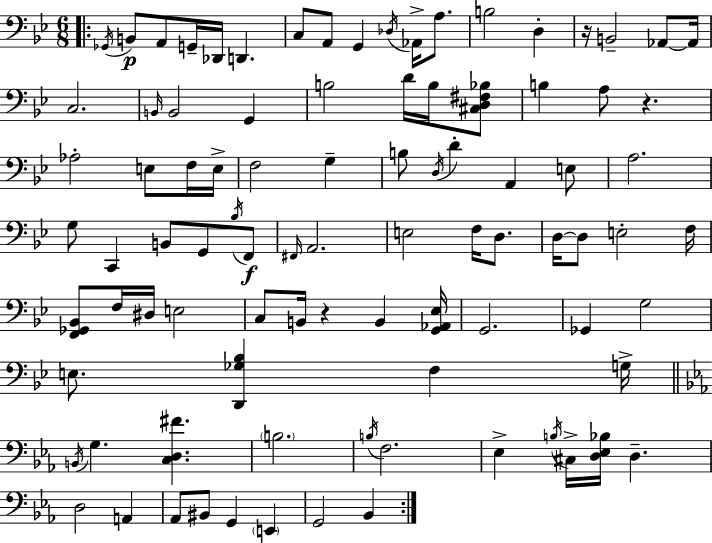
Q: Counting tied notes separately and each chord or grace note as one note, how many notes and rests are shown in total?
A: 91